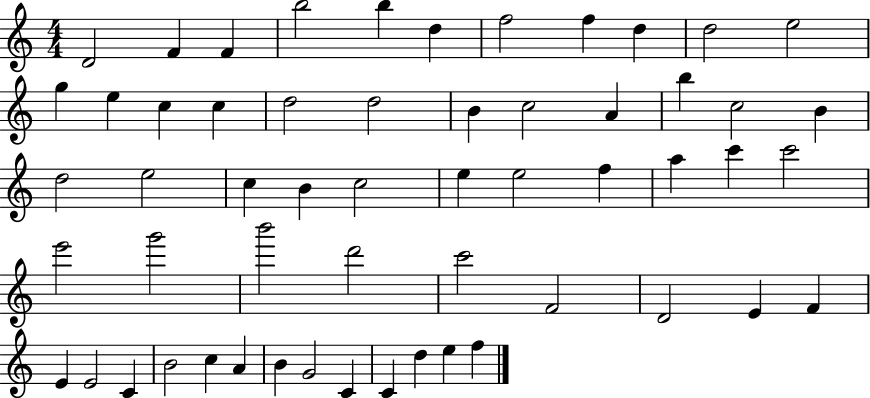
D4/h F4/q F4/q B5/h B5/q D5/q F5/h F5/q D5/q D5/h E5/h G5/q E5/q C5/q C5/q D5/h D5/h B4/q C5/h A4/q B5/q C5/h B4/q D5/h E5/h C5/q B4/q C5/h E5/q E5/h F5/q A5/q C6/q C6/h E6/h G6/h B6/h D6/h C6/h F4/h D4/h E4/q F4/q E4/q E4/h C4/q B4/h C5/q A4/q B4/q G4/h C4/q C4/q D5/q E5/q F5/q